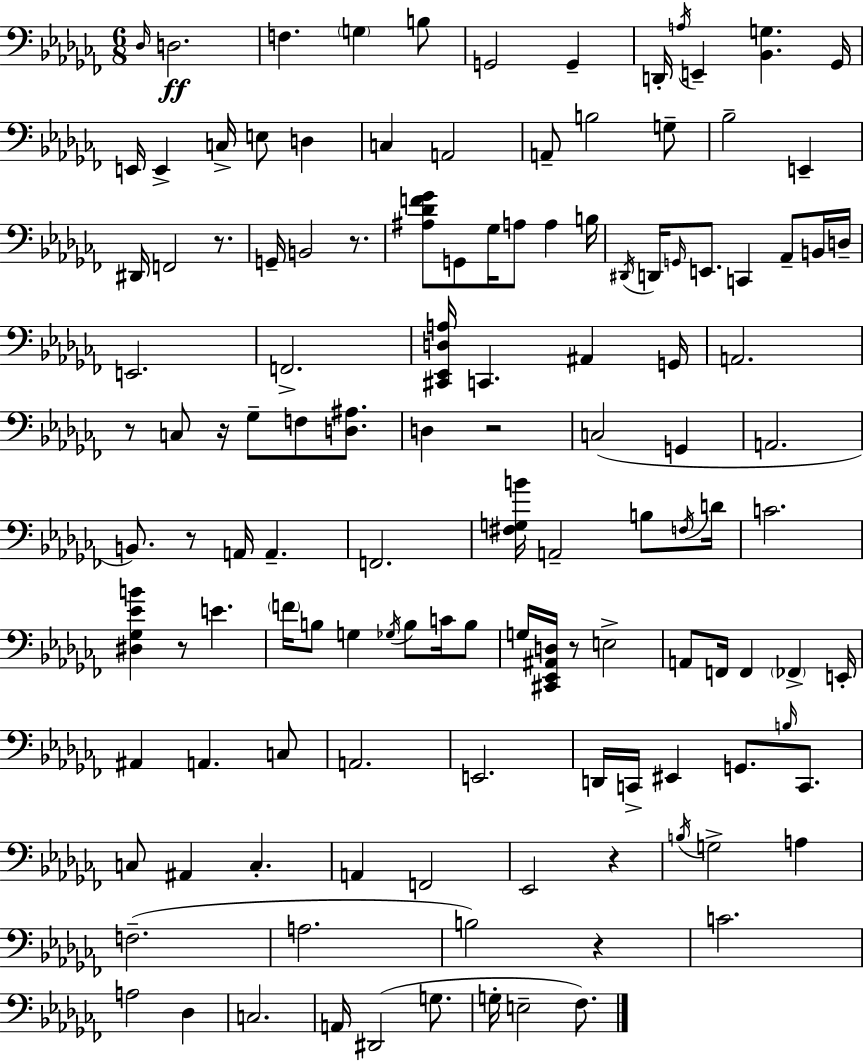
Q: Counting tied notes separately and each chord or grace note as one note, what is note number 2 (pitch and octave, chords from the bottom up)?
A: D3